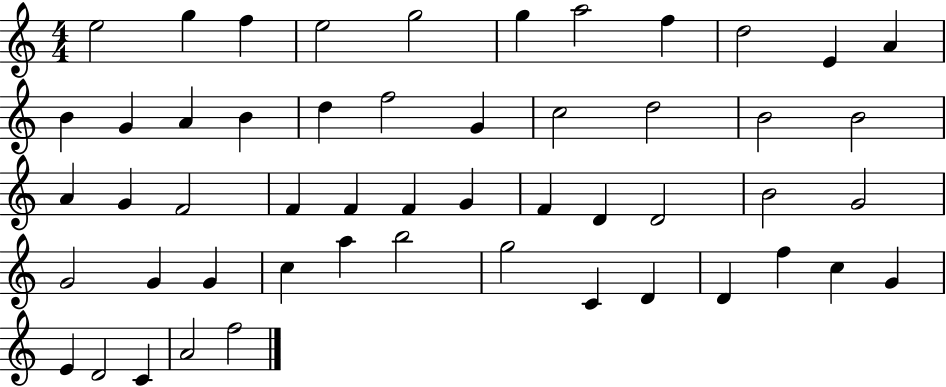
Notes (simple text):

E5/h G5/q F5/q E5/h G5/h G5/q A5/h F5/q D5/h E4/q A4/q B4/q G4/q A4/q B4/q D5/q F5/h G4/q C5/h D5/h B4/h B4/h A4/q G4/q F4/h F4/q F4/q F4/q G4/q F4/q D4/q D4/h B4/h G4/h G4/h G4/q G4/q C5/q A5/q B5/h G5/h C4/q D4/q D4/q F5/q C5/q G4/q E4/q D4/h C4/q A4/h F5/h